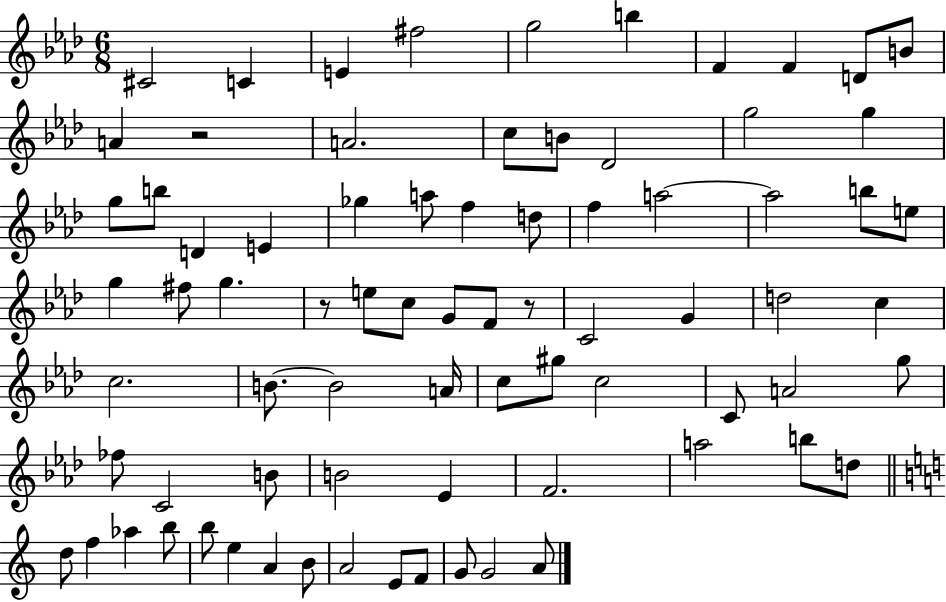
X:1
T:
M:6/8
L:1/8
K:Ab
^C4 =C2 | =E2 ^f4 | g4 =b2 | F2 F2 =D =B |
=A2 z4 | =A6 | c =B D4 | g4 g2 |
g =b =D2 =E2 | _g2 =a f2 =d | f2 =a4- | =a4 =b =e |
g2 ^f g3 | z =e c G F z | C4 G2 | =d4 c2 |
c6 | =B3/2- =B4 =A/2 | c ^g c4 | C =A4 g |
_f C4 =B | =B4 E2 | F6 | =a4 =b =d ||
K:C
d f2 _a2 b | b e2 A2 B | A4 E F | G G4 A |]